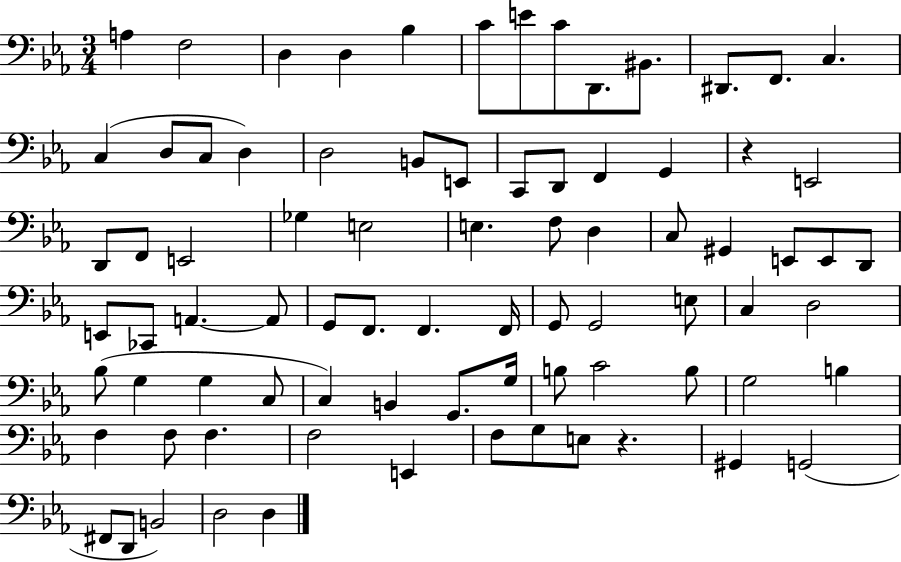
X:1
T:
M:3/4
L:1/8
K:Eb clef=bass
=A,2 F,4 | D,2 D,2 B,2 | C =E C D,,3/2 ^B,,3/2 | ^D,,3/2 F,,3/2 C,3 |
(C,2 D, C, D,2) | D,4 =B,, =E,, | C,, D,, F,,2 G,,2 | z2 =E,,4 |
D,, F,, =E,,4 | _G,2 =E,4 | =E,3 F, D,2 | C, ^G,,2 =E,, =E,, D,, |
=E,, _C,, =A,,3- =A,, | G,, F,,3/2 F,,3 F,,/2 | G,, G,,4 =E, | C,2 D,4 |
(B, G,2 G,2 C, | C,2) =B,,2 G,,3/2 G,/2 | =B, C4 =B, | G,4 =B,2 |
F,2 F, F,3 | F,4 =E,,2 | F, G, =E, z3 | ^G,,2 (=G,,4 |
^F,, D,, =B,,4) | D,4 D,2 |]